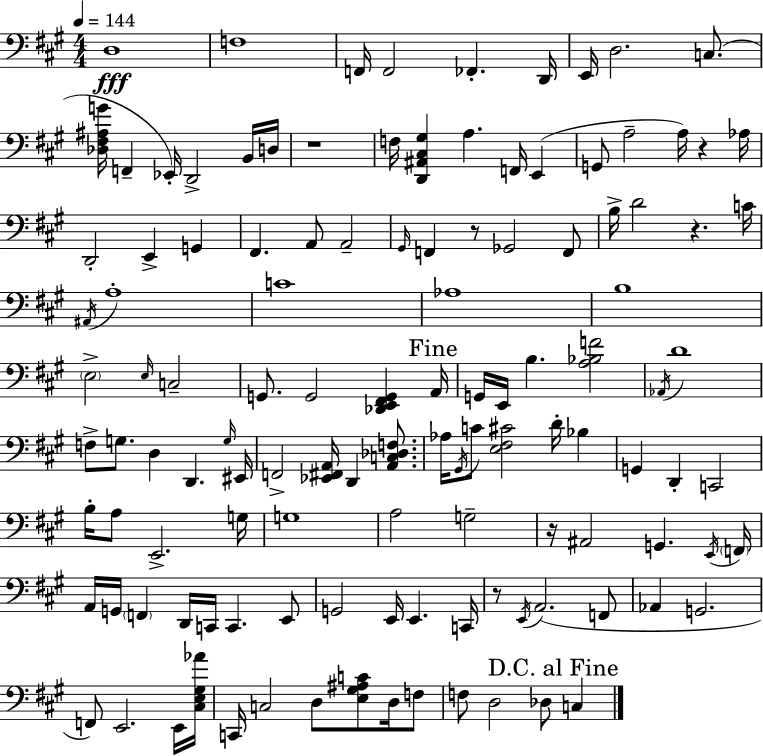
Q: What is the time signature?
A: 4/4